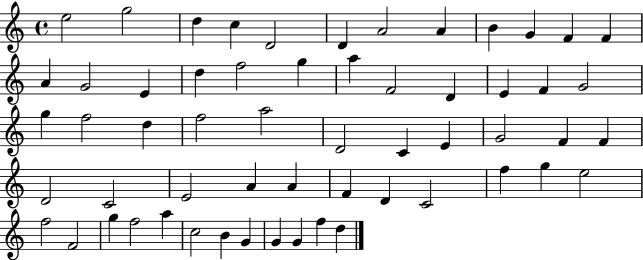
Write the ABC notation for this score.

X:1
T:
M:C
L:1/8
K:C
e4 g4 | d2 c2 D4 | D2 A4 A2 | B2 G2 F2 F2 |
A2 G4 E2 | d2 f4 g2 | a2 F4 D2 | E2 F2 G4 |
g2 f4 d2 | f4 a4 | D4 C2 E2 | G4 F2 F2 |
D4 C4 | E4 A2 A2 | F2 D2 C4 | f2 g2 e4 |
f4 F4 | g2 f4 a2 | c4 B2 G2 | G2 G2 f2 d2 |]